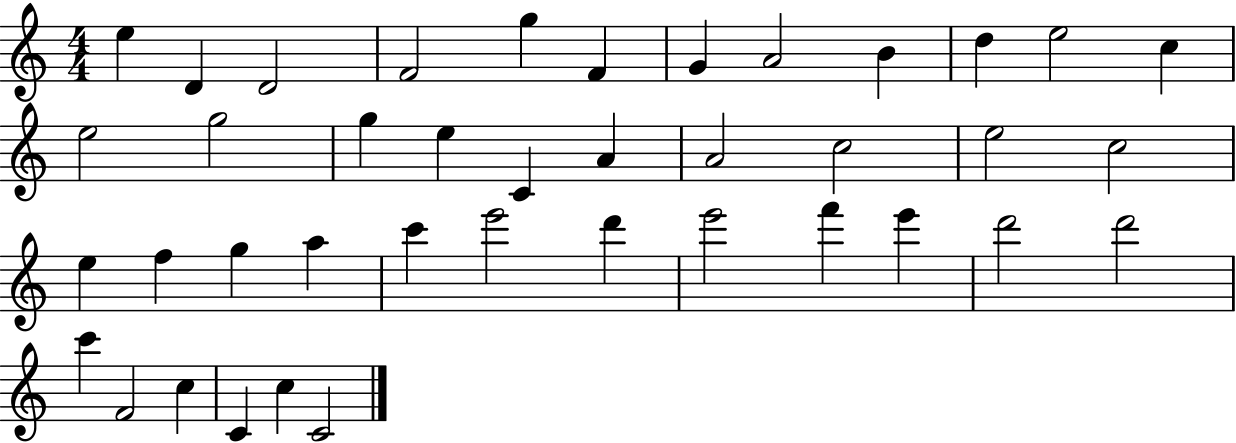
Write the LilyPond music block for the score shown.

{
  \clef treble
  \numericTimeSignature
  \time 4/4
  \key c \major
  e''4 d'4 d'2 | f'2 g''4 f'4 | g'4 a'2 b'4 | d''4 e''2 c''4 | \break e''2 g''2 | g''4 e''4 c'4 a'4 | a'2 c''2 | e''2 c''2 | \break e''4 f''4 g''4 a''4 | c'''4 e'''2 d'''4 | e'''2 f'''4 e'''4 | d'''2 d'''2 | \break c'''4 f'2 c''4 | c'4 c''4 c'2 | \bar "|."
}